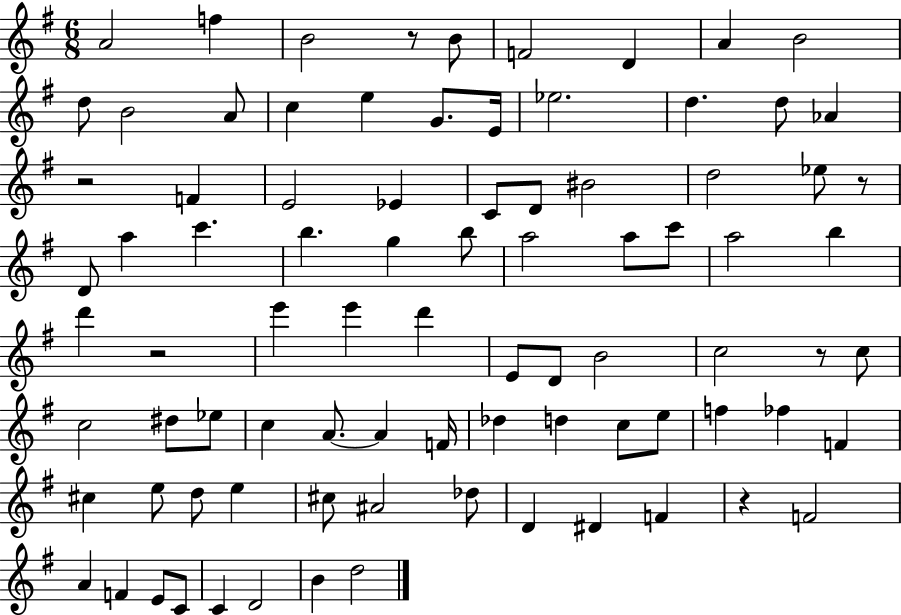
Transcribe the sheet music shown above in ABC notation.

X:1
T:
M:6/8
L:1/8
K:G
A4 =f2 | B4 z B | =F4 D2 | A2 B4 |
d B4 A | c2 e2 G3/2 E/2 | _e6 | d3 d _A2 |
z4 =F2 | E4 _E2 | C D ^B4 | d4 _e z |
D a2 c'3 | b3 g2 b | a4 a c' | a4 b2 |
d'2 z4 | e'2 e'2 d'2 | E D B4 | c4 z c |
c4 ^d _e | c2 A3/2- A2 =F/2 | _d2 =d2 c e | =f2 _f2 =F2 |
^c2 e d e2 | ^c ^A4 _d | D2 ^D2 =F2 | z2 =F4 |
A2 =F2 E C | C2 D4 | B2 d4 |]